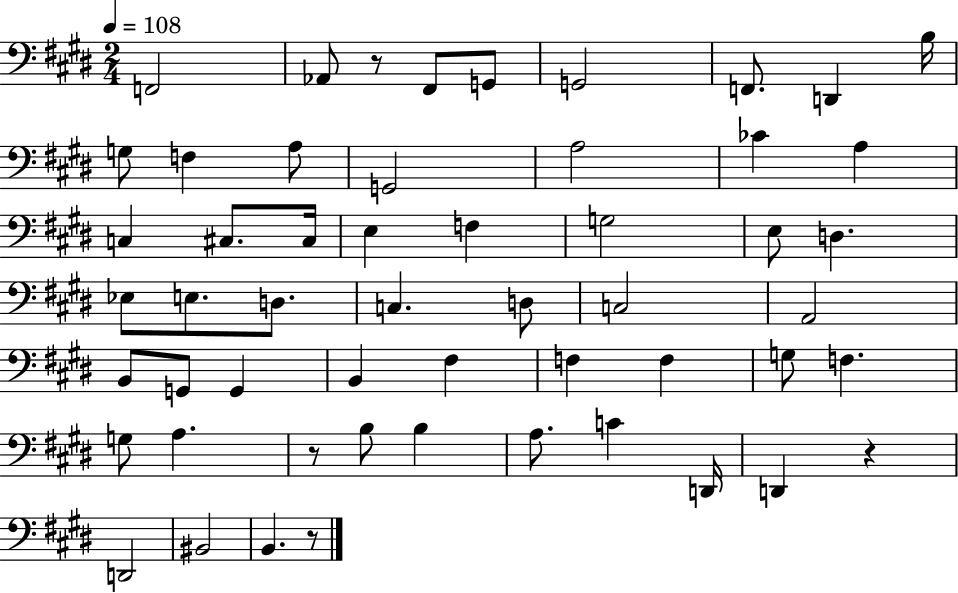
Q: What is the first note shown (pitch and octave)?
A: F2